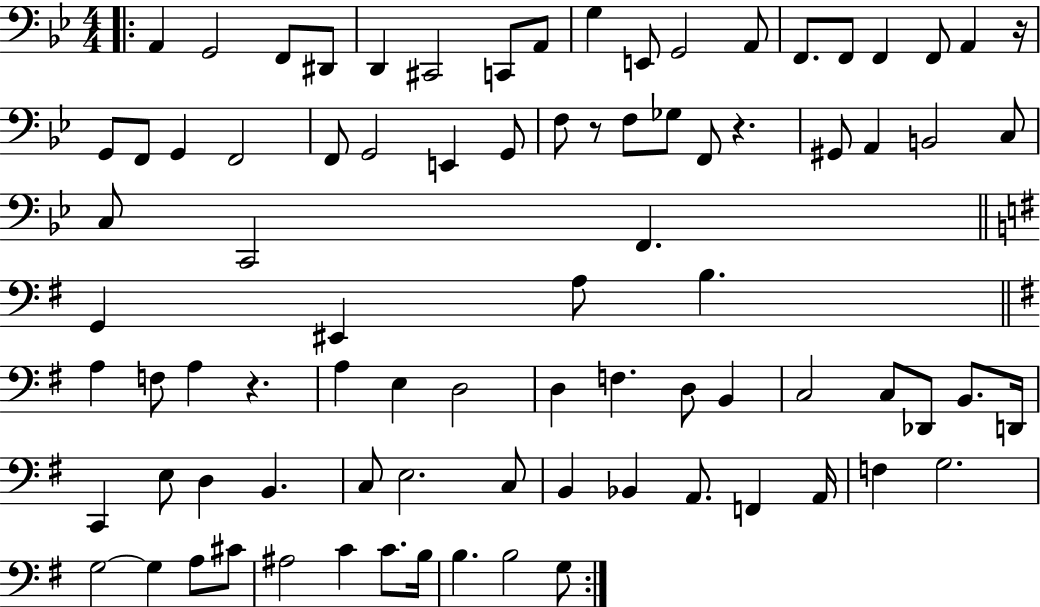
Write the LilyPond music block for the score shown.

{
  \clef bass
  \numericTimeSignature
  \time 4/4
  \key bes \major
  \repeat volta 2 { \bar ".|:" a,4 g,2 f,8 dis,8 | d,4 cis,2 c,8 a,8 | g4 e,8 g,2 a,8 | f,8. f,8 f,4 f,8 a,4 r16 | \break g,8 f,8 g,4 f,2 | f,8 g,2 e,4 g,8 | f8 r8 f8 ges8 f,8 r4. | gis,8 a,4 b,2 c8 | \break c8 c,2 f,4. | \bar "||" \break \key g \major g,4 eis,4 a8 b4. | \bar "||" \break \key g \major a4 f8 a4 r4. | a4 e4 d2 | d4 f4. d8 b,4 | c2 c8 des,8 b,8. d,16 | \break c,4 e8 d4 b,4. | c8 e2. c8 | b,4 bes,4 a,8. f,4 a,16 | f4 g2. | \break g2~ g4 a8 cis'8 | ais2 c'4 c'8. b16 | b4. b2 g8 | }
}